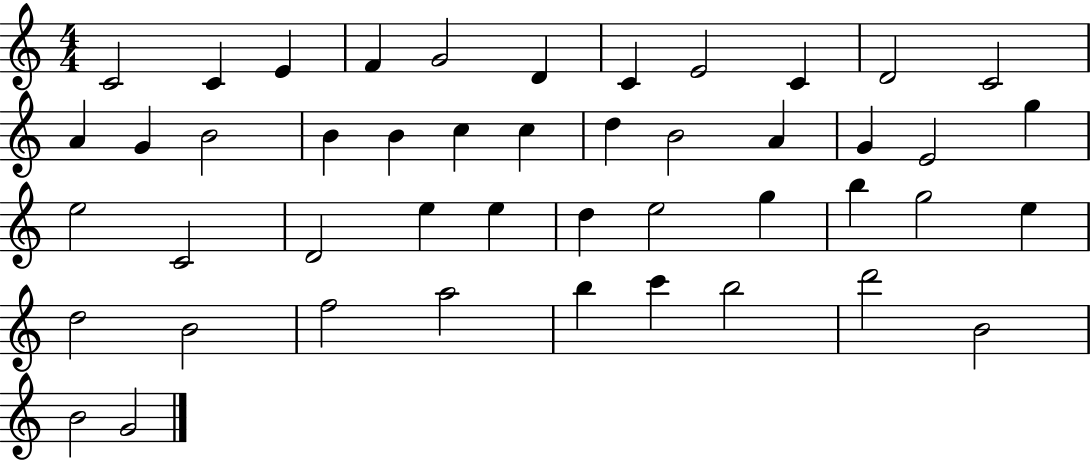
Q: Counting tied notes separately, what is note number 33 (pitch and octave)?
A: B5